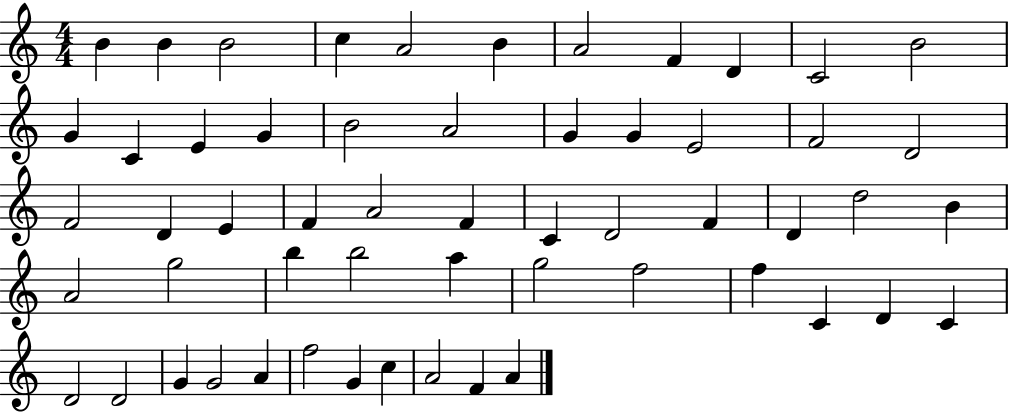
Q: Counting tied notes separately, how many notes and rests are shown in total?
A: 56